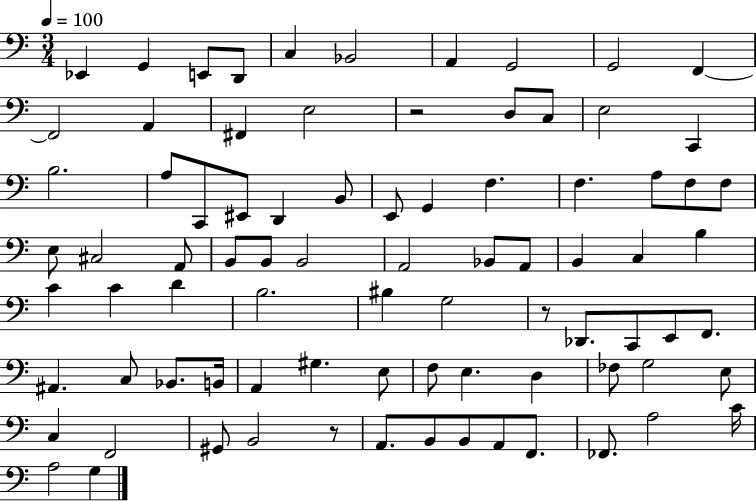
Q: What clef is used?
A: bass